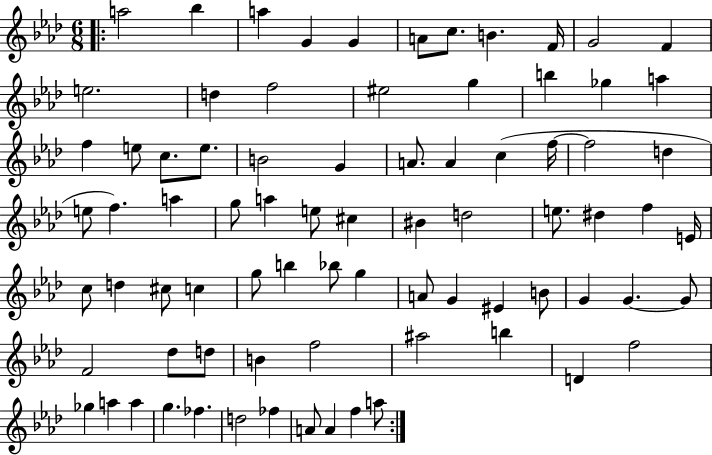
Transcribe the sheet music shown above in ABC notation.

X:1
T:
M:6/8
L:1/8
K:Ab
|: =a4 b2 | =a2 G2 G2 | =A c3/2 =B3 F/2 | G4 F2 |
=e6 | =d2 f4 | ^e4 g2 | =b2 _g2 =a2 |
f2 =e c3/2 =e3/2 | =B4 G2 | =A3/2 =A2 (c2 f/2- | f4 =d2 |
=e f3) =a2 | g =a2 =e ^c2 | ^B2 =d4 | =e3/2 ^d2 f2 =E/2 |
c =d2 ^c =c2 | g =b2 _b g2 | =A G2 ^E2 =B | G2 G3- G |
F4 d =d | =B2 f4 | ^a4 =b2 | =D2 f4 |
_g2 =a2 =a2 | g3 _f3 | =d4 _f2 | =A =A2 f2 =a :|